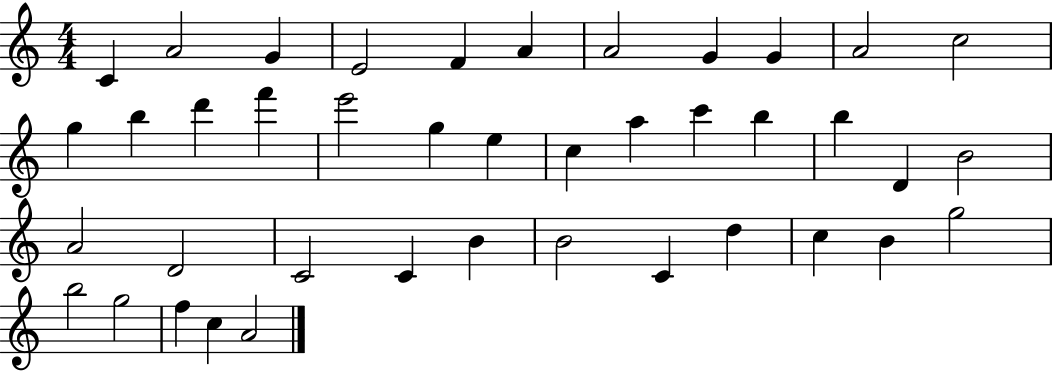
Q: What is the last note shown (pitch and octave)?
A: A4